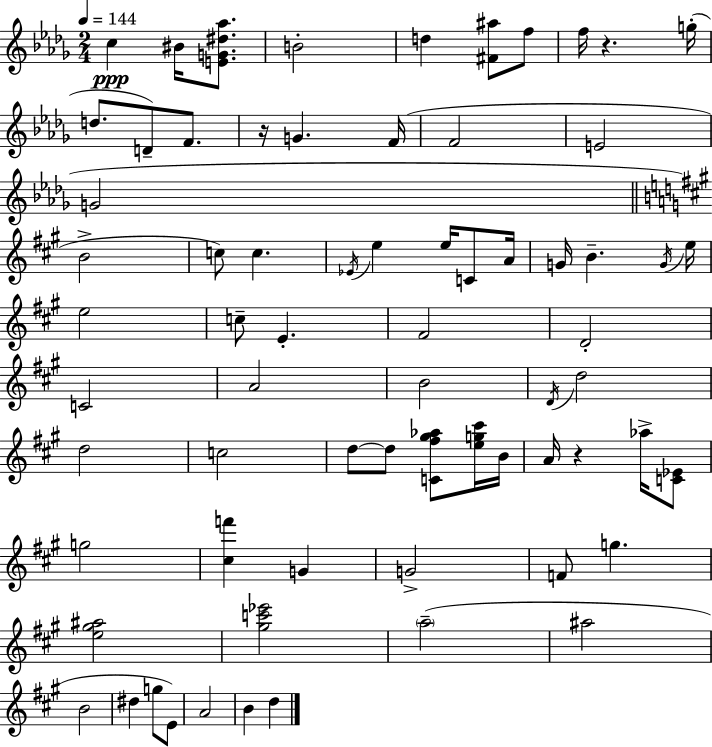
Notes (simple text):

C5/q B#4/s [E4,G4,D#5,Ab5]/e. B4/h D5/q [F#4,A#5]/e F5/e F5/s R/q. G5/s D5/e. D4/e F4/e. R/s G4/q. F4/s F4/h E4/h G4/h B4/h C5/e C5/q. {Eb4/s} E5/q E5/s C4/e A4/s G4/s B4/q. {G4/s} E5/s E5/h C5/e E4/q. F#4/h D4/h C4/h A4/h B4/h {D4/s} D5/h D5/h C5/h D5/e D5/e [C4,F#5,G#5,Ab5]/e [E5,G5,C#6]/s B4/s A4/s R/q Ab5/s [C4,Eb4]/e G5/h [C#5,F6]/q G4/q G4/h F4/e G5/q. [E5,G#5,A#5]/h [G#5,C6,Eb6]/h A5/h A#5/h B4/h D#5/q G5/e E4/e A4/h B4/q D5/q